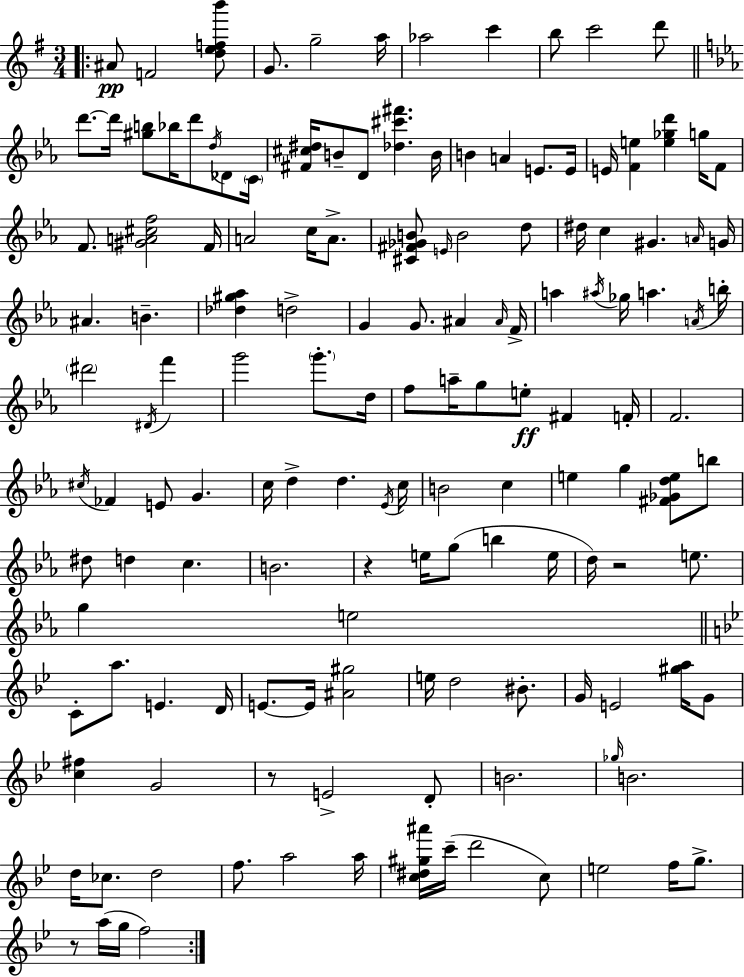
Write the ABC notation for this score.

X:1
T:
M:3/4
L:1/8
K:G
|: !pp!^A =F4 [de=fb'] | G3/2 !tenuto!g4 a/2 | _a4 c'2 | b c'4 d' ||
K:Eb
d'3/2- d'/2 [^g=b] _b/2 d' {/d/2} _D C/2 | [^F^c^d]/2 !tenuto!=B =D [_d^c'^f']3 =B/2 | =B2 =A2 =E3/2 =E/2 | =E/2 [F=e]2 [=e_gd']2 =g/2 F |
F3/2 [^G=A^cf]4 F/2 | =A4 c/2 !accent!=A3/2 | [^C^F_G=B] {=E/2} =B4 d | ^d/2 c2 ^G3 {=A/2} =G/2 |
^A3 !tenuto!=B3 | [_d^ga]2 !accent!=d4 | G2 G3/2 ^A2 {^A/2} !accent!F/2 | =a2 {/^a/2} _g/2 =a3 {/=A/2} .=b/2 |
^d'4 {/^D/2} f'2 | g'4 .g'3/2 d/2 | f !tenuto!=a/2 g !ff!.=e ^F2 .=F/2 | F6 |
{/^c/2} _F2 =E G3 | c/2 !accent!d2 d3 {/E/2} c/2 | =B4 c2 | =e2 g2 [^F_Gd=e] =b |
^d =d2 c3 | =B6 | z2 =e/2 (g =b2 =e/2 | d/2) z4 =e3/2 |
g2 =e4 ||
K:Bb
.C a3/2 =E3 D/2 | =E3/2- =E/2 [^A^g]4 | =e/2 d4 .^B3/2 | G/2 =E4 [^ga]/2 =G |
[c^f]2 G4 | z !accent!=E4 .D | =B6 | {_g/2} =B6 |
d/2 _c3/2 d4 | f3/2 a4 a/2 | [c^d^g^a']/2 (!tenuto!c'/2 =d'4 c) | =e4 f/2 !accent!g3/2 |
z (a/2 g/2 f4) :|